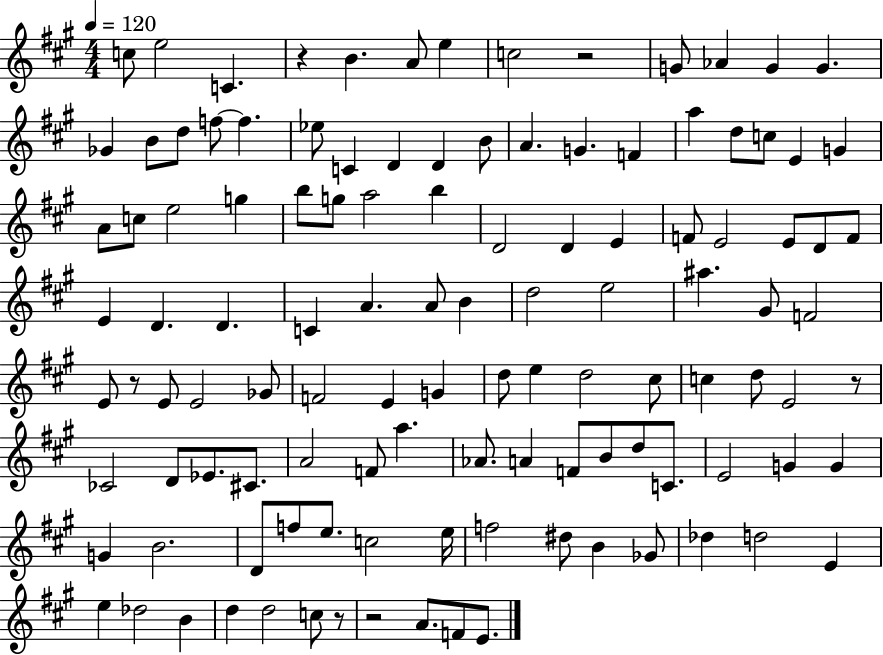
C5/e E5/h C4/q. R/q B4/q. A4/e E5/q C5/h R/h G4/e Ab4/q G4/q G4/q. Gb4/q B4/e D5/e F5/e F5/q. Eb5/e C4/q D4/q D4/q B4/e A4/q. G4/q. F4/q A5/q D5/e C5/e E4/q G4/q A4/e C5/e E5/h G5/q B5/e G5/e A5/h B5/q D4/h D4/q E4/q F4/e E4/h E4/e D4/e F4/e E4/q D4/q. D4/q. C4/q A4/q. A4/e B4/q D5/h E5/h A#5/q. G#4/e F4/h E4/e R/e E4/e E4/h Gb4/e F4/h E4/q G4/q D5/e E5/q D5/h C#5/e C5/q D5/e E4/h R/e Cb4/h D4/e Eb4/e. C#4/e. A4/h F4/e A5/q. Ab4/e. A4/q F4/e B4/e D5/e C4/e. E4/h G4/q G4/q G4/q B4/h. D4/e F5/e E5/e. C5/h E5/s F5/h D#5/e B4/q Gb4/e Db5/q D5/h E4/q E5/q Db5/h B4/q D5/q D5/h C5/e R/e R/h A4/e. F4/e E4/e.